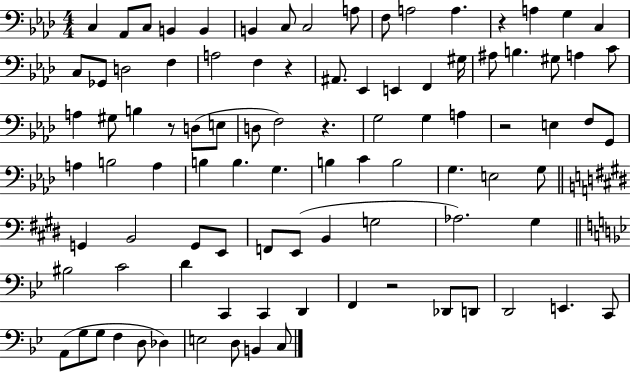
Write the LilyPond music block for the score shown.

{
  \clef bass
  \numericTimeSignature
  \time 4/4
  \key aes \major
  c4 aes,8 c8 b,4 b,4 | b,4 c8 c2 a8 | f8 a2 a4. | r4 a4 g4 c4 | \break c8 ges,8 d2 f4 | a2 f4 r4 | ais,8. ees,4 e,4 f,4 gis16 | ais8 b4. gis8 a4 c'8 | \break a4 gis8 b4 r8 d8( e8 | d8 f2) r4. | g2 g4 a4 | r2 e4 f8 g,8 | \break a4 b2 a4 | b4 b4. g4. | b4 c'4 b2 | g4. e2 g8 | \break \bar "||" \break \key e \major g,4 b,2 g,8 e,8 | f,8 e,8( b,4 g2 | aes2.) gis4 | \bar "||" \break \key bes \major bis2 c'2 | d'4 c,4 c,4 d,4 | f,4 r2 des,8 d,8 | d,2 e,4. c,8 | \break a,8( g8 g8 f4 d8 des4) | e2 d8 b,4 c8 | \bar "|."
}